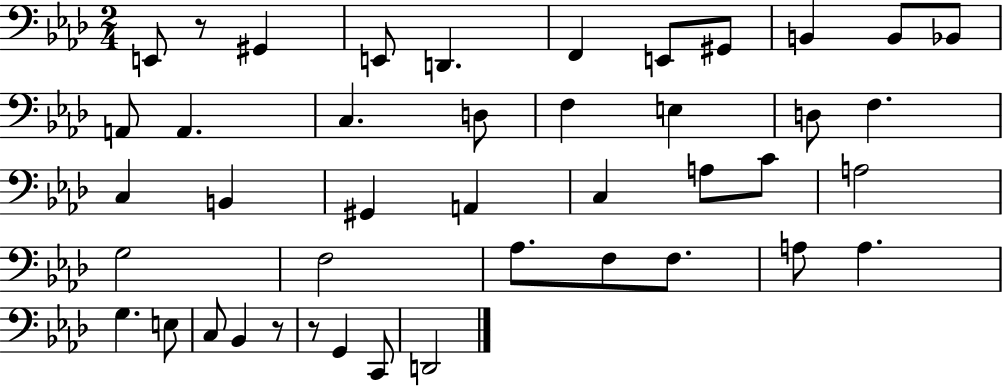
X:1
T:
M:2/4
L:1/8
K:Ab clef=bass
=E,, z ^G,,2 | =E,, =D,,3 | F,,2 =E,, ^G,, | =B,,2 =B,, _B,, |
=A,, =A,,3 | C,3 =D, | F,2 =E,2 | =D, F,3 |
C,2 =B,,2 | ^G,,2 =A,,2 | C,2 =A, C | =A,4 |
G,4 | F,4 | A,3/2 F, F,3/2 | =A, =A,3 |
G,3 =E, | C, B,,2 z | z G,,2 C,, | =D,,4 |]